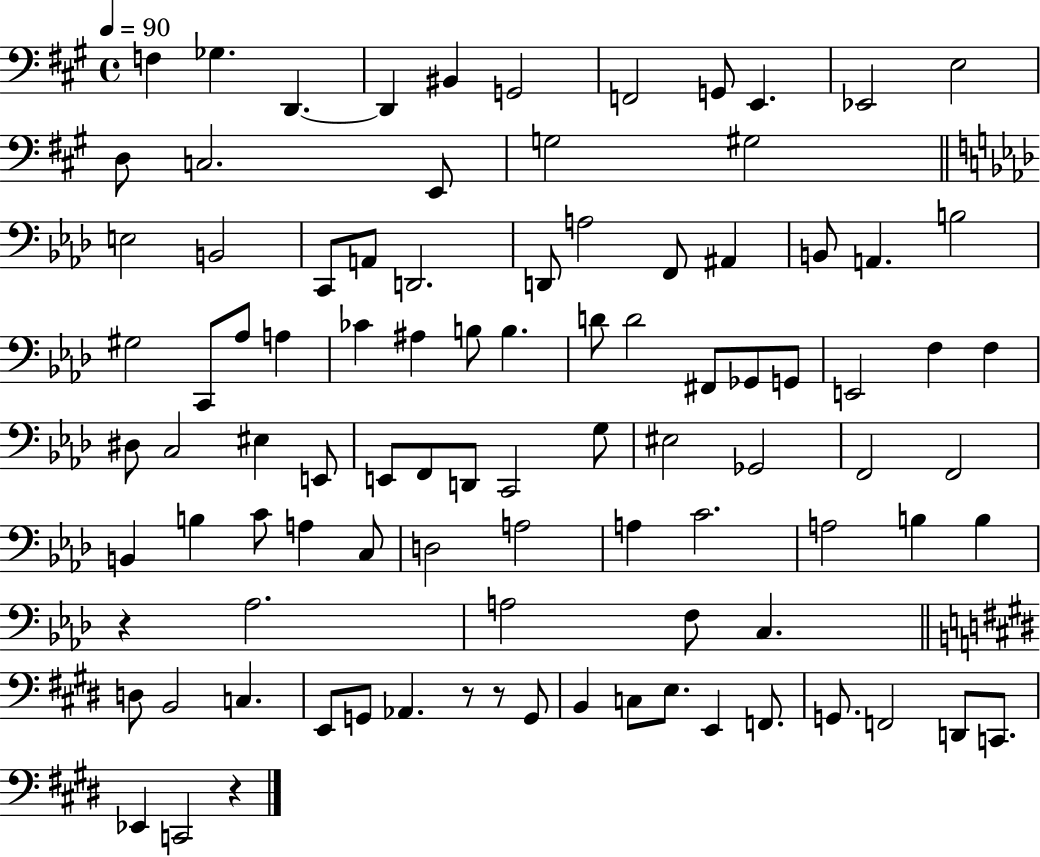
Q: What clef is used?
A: bass